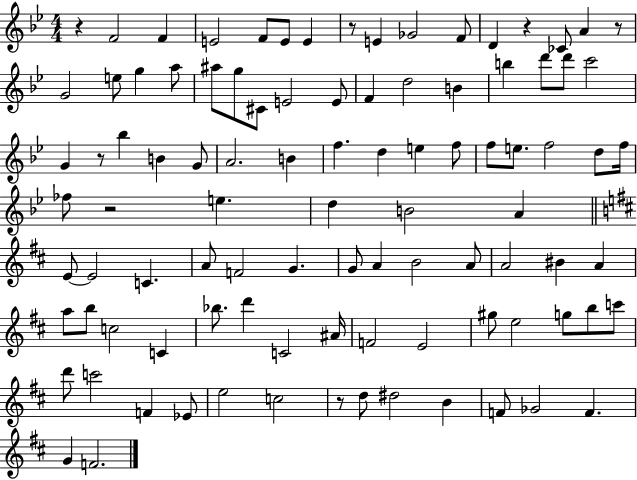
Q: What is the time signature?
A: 4/4